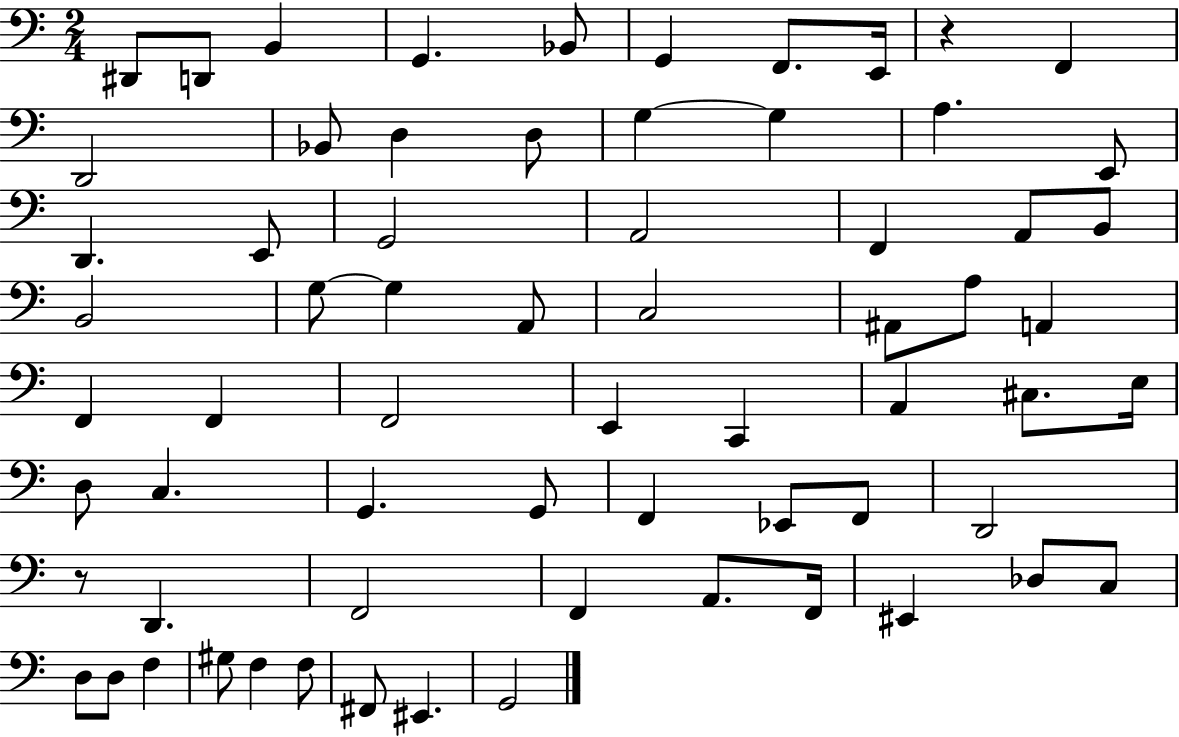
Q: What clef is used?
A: bass